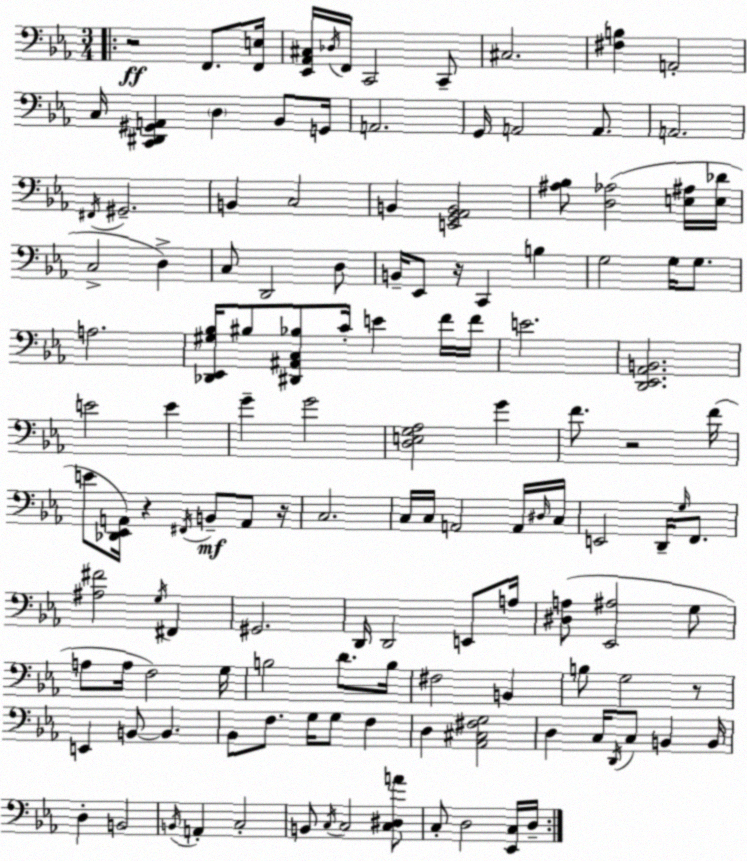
X:1
T:
M:3/4
L:1/8
K:Cm clef=bass
|: !ff!z4 F,,3/2 [F,,=E,]/2 | [E,,A,,^C,]/2 {/_D,/2} F,,/2 =C,,4 !tenuto!=C,, | ^C,6 | [^F,=B,]2 .=A,,4 |
C,/2 [C,,^D,,^G,,=A,,]2 =D,2 B,, =G,,/2 | =A,,6 | G,,/2 =A,,4 =A,,3/2 | =A,,6 |
{/^F,,/2} !tenuto!^G,,6 | =B,,2 C,4 | =B,,2 [=E,,G,,A,,=B,,]4 | [^A,B,] ([D,_A,]4 [=E,^A,]/2 [=E,_D]/2 |
!accent!C,4 !accent!D,2) | C, D,,4 D, | !tenuto!=B,,/2 E,, z/2 C,,2 =B,2 | G,4 G,/2 G,3/2 |
=A,6 | [_D,,E,,^G,B,]/2 ^B, [^D,,^A,,C,_B,] .C/2 =E2 F/2 F/2 | =E6 | [D,,E,,A,,=B,,]6 |
=E4 =E2 | !tenuto!G2 G4 | [D,=E,G,A,]4 G2 | F3/2 z4 (F/2 |
=E [_D,,_E,,=A,,]/2) z2 {/^F,,/2} !mf!!tenuto!=B,, =A,, z/2 | C,6 | C,/2 C,/2 =A,,4 =A,,/2 {^D,/2} C,/2 | =E,,4 !tenuto!D,,/2 {G,/2} F,,3/2 |
[^A,^F]4 {/G,/2} ^F,,2 | ^G,,6 | D,,/2 D,,4 =E,, =A,/2 | ([^D,=A,] [E,,^A,]4 G, |
=A, =A,/2 F,4) G,/2 | =B,4 D3/2 =B,/2 | ^F,4 =B,,2 | =B, G,4 z |
=E,,2 =B,,- =B,,3 | B,, F,3/2 G,/2 G, F,2 | D,2 [A,,^C,^F,G,]4 | D,2 C,/2 {/D,,/2} C, =B,,2 =B,,/2 |
.D,2 =B,,4 | {/=B,,/2} .=A,,2 .C,4 | =B,, {/C,/2} C,4 [C,^D,=A] | .C, D,4 [E,,C,]/2 !tenuto!D,/2 :|